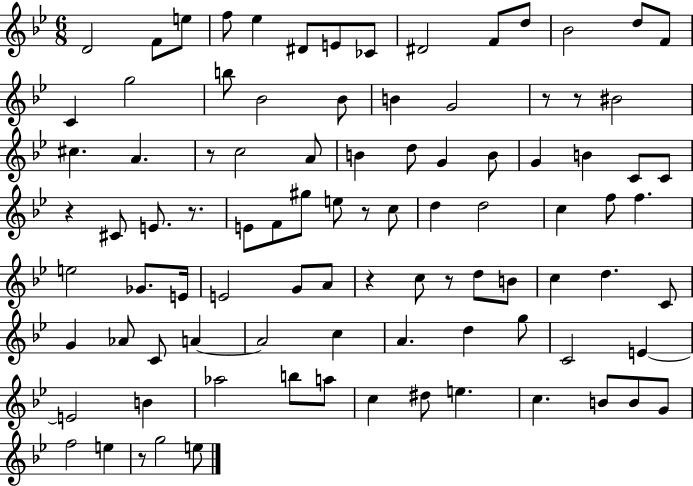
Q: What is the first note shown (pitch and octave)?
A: D4